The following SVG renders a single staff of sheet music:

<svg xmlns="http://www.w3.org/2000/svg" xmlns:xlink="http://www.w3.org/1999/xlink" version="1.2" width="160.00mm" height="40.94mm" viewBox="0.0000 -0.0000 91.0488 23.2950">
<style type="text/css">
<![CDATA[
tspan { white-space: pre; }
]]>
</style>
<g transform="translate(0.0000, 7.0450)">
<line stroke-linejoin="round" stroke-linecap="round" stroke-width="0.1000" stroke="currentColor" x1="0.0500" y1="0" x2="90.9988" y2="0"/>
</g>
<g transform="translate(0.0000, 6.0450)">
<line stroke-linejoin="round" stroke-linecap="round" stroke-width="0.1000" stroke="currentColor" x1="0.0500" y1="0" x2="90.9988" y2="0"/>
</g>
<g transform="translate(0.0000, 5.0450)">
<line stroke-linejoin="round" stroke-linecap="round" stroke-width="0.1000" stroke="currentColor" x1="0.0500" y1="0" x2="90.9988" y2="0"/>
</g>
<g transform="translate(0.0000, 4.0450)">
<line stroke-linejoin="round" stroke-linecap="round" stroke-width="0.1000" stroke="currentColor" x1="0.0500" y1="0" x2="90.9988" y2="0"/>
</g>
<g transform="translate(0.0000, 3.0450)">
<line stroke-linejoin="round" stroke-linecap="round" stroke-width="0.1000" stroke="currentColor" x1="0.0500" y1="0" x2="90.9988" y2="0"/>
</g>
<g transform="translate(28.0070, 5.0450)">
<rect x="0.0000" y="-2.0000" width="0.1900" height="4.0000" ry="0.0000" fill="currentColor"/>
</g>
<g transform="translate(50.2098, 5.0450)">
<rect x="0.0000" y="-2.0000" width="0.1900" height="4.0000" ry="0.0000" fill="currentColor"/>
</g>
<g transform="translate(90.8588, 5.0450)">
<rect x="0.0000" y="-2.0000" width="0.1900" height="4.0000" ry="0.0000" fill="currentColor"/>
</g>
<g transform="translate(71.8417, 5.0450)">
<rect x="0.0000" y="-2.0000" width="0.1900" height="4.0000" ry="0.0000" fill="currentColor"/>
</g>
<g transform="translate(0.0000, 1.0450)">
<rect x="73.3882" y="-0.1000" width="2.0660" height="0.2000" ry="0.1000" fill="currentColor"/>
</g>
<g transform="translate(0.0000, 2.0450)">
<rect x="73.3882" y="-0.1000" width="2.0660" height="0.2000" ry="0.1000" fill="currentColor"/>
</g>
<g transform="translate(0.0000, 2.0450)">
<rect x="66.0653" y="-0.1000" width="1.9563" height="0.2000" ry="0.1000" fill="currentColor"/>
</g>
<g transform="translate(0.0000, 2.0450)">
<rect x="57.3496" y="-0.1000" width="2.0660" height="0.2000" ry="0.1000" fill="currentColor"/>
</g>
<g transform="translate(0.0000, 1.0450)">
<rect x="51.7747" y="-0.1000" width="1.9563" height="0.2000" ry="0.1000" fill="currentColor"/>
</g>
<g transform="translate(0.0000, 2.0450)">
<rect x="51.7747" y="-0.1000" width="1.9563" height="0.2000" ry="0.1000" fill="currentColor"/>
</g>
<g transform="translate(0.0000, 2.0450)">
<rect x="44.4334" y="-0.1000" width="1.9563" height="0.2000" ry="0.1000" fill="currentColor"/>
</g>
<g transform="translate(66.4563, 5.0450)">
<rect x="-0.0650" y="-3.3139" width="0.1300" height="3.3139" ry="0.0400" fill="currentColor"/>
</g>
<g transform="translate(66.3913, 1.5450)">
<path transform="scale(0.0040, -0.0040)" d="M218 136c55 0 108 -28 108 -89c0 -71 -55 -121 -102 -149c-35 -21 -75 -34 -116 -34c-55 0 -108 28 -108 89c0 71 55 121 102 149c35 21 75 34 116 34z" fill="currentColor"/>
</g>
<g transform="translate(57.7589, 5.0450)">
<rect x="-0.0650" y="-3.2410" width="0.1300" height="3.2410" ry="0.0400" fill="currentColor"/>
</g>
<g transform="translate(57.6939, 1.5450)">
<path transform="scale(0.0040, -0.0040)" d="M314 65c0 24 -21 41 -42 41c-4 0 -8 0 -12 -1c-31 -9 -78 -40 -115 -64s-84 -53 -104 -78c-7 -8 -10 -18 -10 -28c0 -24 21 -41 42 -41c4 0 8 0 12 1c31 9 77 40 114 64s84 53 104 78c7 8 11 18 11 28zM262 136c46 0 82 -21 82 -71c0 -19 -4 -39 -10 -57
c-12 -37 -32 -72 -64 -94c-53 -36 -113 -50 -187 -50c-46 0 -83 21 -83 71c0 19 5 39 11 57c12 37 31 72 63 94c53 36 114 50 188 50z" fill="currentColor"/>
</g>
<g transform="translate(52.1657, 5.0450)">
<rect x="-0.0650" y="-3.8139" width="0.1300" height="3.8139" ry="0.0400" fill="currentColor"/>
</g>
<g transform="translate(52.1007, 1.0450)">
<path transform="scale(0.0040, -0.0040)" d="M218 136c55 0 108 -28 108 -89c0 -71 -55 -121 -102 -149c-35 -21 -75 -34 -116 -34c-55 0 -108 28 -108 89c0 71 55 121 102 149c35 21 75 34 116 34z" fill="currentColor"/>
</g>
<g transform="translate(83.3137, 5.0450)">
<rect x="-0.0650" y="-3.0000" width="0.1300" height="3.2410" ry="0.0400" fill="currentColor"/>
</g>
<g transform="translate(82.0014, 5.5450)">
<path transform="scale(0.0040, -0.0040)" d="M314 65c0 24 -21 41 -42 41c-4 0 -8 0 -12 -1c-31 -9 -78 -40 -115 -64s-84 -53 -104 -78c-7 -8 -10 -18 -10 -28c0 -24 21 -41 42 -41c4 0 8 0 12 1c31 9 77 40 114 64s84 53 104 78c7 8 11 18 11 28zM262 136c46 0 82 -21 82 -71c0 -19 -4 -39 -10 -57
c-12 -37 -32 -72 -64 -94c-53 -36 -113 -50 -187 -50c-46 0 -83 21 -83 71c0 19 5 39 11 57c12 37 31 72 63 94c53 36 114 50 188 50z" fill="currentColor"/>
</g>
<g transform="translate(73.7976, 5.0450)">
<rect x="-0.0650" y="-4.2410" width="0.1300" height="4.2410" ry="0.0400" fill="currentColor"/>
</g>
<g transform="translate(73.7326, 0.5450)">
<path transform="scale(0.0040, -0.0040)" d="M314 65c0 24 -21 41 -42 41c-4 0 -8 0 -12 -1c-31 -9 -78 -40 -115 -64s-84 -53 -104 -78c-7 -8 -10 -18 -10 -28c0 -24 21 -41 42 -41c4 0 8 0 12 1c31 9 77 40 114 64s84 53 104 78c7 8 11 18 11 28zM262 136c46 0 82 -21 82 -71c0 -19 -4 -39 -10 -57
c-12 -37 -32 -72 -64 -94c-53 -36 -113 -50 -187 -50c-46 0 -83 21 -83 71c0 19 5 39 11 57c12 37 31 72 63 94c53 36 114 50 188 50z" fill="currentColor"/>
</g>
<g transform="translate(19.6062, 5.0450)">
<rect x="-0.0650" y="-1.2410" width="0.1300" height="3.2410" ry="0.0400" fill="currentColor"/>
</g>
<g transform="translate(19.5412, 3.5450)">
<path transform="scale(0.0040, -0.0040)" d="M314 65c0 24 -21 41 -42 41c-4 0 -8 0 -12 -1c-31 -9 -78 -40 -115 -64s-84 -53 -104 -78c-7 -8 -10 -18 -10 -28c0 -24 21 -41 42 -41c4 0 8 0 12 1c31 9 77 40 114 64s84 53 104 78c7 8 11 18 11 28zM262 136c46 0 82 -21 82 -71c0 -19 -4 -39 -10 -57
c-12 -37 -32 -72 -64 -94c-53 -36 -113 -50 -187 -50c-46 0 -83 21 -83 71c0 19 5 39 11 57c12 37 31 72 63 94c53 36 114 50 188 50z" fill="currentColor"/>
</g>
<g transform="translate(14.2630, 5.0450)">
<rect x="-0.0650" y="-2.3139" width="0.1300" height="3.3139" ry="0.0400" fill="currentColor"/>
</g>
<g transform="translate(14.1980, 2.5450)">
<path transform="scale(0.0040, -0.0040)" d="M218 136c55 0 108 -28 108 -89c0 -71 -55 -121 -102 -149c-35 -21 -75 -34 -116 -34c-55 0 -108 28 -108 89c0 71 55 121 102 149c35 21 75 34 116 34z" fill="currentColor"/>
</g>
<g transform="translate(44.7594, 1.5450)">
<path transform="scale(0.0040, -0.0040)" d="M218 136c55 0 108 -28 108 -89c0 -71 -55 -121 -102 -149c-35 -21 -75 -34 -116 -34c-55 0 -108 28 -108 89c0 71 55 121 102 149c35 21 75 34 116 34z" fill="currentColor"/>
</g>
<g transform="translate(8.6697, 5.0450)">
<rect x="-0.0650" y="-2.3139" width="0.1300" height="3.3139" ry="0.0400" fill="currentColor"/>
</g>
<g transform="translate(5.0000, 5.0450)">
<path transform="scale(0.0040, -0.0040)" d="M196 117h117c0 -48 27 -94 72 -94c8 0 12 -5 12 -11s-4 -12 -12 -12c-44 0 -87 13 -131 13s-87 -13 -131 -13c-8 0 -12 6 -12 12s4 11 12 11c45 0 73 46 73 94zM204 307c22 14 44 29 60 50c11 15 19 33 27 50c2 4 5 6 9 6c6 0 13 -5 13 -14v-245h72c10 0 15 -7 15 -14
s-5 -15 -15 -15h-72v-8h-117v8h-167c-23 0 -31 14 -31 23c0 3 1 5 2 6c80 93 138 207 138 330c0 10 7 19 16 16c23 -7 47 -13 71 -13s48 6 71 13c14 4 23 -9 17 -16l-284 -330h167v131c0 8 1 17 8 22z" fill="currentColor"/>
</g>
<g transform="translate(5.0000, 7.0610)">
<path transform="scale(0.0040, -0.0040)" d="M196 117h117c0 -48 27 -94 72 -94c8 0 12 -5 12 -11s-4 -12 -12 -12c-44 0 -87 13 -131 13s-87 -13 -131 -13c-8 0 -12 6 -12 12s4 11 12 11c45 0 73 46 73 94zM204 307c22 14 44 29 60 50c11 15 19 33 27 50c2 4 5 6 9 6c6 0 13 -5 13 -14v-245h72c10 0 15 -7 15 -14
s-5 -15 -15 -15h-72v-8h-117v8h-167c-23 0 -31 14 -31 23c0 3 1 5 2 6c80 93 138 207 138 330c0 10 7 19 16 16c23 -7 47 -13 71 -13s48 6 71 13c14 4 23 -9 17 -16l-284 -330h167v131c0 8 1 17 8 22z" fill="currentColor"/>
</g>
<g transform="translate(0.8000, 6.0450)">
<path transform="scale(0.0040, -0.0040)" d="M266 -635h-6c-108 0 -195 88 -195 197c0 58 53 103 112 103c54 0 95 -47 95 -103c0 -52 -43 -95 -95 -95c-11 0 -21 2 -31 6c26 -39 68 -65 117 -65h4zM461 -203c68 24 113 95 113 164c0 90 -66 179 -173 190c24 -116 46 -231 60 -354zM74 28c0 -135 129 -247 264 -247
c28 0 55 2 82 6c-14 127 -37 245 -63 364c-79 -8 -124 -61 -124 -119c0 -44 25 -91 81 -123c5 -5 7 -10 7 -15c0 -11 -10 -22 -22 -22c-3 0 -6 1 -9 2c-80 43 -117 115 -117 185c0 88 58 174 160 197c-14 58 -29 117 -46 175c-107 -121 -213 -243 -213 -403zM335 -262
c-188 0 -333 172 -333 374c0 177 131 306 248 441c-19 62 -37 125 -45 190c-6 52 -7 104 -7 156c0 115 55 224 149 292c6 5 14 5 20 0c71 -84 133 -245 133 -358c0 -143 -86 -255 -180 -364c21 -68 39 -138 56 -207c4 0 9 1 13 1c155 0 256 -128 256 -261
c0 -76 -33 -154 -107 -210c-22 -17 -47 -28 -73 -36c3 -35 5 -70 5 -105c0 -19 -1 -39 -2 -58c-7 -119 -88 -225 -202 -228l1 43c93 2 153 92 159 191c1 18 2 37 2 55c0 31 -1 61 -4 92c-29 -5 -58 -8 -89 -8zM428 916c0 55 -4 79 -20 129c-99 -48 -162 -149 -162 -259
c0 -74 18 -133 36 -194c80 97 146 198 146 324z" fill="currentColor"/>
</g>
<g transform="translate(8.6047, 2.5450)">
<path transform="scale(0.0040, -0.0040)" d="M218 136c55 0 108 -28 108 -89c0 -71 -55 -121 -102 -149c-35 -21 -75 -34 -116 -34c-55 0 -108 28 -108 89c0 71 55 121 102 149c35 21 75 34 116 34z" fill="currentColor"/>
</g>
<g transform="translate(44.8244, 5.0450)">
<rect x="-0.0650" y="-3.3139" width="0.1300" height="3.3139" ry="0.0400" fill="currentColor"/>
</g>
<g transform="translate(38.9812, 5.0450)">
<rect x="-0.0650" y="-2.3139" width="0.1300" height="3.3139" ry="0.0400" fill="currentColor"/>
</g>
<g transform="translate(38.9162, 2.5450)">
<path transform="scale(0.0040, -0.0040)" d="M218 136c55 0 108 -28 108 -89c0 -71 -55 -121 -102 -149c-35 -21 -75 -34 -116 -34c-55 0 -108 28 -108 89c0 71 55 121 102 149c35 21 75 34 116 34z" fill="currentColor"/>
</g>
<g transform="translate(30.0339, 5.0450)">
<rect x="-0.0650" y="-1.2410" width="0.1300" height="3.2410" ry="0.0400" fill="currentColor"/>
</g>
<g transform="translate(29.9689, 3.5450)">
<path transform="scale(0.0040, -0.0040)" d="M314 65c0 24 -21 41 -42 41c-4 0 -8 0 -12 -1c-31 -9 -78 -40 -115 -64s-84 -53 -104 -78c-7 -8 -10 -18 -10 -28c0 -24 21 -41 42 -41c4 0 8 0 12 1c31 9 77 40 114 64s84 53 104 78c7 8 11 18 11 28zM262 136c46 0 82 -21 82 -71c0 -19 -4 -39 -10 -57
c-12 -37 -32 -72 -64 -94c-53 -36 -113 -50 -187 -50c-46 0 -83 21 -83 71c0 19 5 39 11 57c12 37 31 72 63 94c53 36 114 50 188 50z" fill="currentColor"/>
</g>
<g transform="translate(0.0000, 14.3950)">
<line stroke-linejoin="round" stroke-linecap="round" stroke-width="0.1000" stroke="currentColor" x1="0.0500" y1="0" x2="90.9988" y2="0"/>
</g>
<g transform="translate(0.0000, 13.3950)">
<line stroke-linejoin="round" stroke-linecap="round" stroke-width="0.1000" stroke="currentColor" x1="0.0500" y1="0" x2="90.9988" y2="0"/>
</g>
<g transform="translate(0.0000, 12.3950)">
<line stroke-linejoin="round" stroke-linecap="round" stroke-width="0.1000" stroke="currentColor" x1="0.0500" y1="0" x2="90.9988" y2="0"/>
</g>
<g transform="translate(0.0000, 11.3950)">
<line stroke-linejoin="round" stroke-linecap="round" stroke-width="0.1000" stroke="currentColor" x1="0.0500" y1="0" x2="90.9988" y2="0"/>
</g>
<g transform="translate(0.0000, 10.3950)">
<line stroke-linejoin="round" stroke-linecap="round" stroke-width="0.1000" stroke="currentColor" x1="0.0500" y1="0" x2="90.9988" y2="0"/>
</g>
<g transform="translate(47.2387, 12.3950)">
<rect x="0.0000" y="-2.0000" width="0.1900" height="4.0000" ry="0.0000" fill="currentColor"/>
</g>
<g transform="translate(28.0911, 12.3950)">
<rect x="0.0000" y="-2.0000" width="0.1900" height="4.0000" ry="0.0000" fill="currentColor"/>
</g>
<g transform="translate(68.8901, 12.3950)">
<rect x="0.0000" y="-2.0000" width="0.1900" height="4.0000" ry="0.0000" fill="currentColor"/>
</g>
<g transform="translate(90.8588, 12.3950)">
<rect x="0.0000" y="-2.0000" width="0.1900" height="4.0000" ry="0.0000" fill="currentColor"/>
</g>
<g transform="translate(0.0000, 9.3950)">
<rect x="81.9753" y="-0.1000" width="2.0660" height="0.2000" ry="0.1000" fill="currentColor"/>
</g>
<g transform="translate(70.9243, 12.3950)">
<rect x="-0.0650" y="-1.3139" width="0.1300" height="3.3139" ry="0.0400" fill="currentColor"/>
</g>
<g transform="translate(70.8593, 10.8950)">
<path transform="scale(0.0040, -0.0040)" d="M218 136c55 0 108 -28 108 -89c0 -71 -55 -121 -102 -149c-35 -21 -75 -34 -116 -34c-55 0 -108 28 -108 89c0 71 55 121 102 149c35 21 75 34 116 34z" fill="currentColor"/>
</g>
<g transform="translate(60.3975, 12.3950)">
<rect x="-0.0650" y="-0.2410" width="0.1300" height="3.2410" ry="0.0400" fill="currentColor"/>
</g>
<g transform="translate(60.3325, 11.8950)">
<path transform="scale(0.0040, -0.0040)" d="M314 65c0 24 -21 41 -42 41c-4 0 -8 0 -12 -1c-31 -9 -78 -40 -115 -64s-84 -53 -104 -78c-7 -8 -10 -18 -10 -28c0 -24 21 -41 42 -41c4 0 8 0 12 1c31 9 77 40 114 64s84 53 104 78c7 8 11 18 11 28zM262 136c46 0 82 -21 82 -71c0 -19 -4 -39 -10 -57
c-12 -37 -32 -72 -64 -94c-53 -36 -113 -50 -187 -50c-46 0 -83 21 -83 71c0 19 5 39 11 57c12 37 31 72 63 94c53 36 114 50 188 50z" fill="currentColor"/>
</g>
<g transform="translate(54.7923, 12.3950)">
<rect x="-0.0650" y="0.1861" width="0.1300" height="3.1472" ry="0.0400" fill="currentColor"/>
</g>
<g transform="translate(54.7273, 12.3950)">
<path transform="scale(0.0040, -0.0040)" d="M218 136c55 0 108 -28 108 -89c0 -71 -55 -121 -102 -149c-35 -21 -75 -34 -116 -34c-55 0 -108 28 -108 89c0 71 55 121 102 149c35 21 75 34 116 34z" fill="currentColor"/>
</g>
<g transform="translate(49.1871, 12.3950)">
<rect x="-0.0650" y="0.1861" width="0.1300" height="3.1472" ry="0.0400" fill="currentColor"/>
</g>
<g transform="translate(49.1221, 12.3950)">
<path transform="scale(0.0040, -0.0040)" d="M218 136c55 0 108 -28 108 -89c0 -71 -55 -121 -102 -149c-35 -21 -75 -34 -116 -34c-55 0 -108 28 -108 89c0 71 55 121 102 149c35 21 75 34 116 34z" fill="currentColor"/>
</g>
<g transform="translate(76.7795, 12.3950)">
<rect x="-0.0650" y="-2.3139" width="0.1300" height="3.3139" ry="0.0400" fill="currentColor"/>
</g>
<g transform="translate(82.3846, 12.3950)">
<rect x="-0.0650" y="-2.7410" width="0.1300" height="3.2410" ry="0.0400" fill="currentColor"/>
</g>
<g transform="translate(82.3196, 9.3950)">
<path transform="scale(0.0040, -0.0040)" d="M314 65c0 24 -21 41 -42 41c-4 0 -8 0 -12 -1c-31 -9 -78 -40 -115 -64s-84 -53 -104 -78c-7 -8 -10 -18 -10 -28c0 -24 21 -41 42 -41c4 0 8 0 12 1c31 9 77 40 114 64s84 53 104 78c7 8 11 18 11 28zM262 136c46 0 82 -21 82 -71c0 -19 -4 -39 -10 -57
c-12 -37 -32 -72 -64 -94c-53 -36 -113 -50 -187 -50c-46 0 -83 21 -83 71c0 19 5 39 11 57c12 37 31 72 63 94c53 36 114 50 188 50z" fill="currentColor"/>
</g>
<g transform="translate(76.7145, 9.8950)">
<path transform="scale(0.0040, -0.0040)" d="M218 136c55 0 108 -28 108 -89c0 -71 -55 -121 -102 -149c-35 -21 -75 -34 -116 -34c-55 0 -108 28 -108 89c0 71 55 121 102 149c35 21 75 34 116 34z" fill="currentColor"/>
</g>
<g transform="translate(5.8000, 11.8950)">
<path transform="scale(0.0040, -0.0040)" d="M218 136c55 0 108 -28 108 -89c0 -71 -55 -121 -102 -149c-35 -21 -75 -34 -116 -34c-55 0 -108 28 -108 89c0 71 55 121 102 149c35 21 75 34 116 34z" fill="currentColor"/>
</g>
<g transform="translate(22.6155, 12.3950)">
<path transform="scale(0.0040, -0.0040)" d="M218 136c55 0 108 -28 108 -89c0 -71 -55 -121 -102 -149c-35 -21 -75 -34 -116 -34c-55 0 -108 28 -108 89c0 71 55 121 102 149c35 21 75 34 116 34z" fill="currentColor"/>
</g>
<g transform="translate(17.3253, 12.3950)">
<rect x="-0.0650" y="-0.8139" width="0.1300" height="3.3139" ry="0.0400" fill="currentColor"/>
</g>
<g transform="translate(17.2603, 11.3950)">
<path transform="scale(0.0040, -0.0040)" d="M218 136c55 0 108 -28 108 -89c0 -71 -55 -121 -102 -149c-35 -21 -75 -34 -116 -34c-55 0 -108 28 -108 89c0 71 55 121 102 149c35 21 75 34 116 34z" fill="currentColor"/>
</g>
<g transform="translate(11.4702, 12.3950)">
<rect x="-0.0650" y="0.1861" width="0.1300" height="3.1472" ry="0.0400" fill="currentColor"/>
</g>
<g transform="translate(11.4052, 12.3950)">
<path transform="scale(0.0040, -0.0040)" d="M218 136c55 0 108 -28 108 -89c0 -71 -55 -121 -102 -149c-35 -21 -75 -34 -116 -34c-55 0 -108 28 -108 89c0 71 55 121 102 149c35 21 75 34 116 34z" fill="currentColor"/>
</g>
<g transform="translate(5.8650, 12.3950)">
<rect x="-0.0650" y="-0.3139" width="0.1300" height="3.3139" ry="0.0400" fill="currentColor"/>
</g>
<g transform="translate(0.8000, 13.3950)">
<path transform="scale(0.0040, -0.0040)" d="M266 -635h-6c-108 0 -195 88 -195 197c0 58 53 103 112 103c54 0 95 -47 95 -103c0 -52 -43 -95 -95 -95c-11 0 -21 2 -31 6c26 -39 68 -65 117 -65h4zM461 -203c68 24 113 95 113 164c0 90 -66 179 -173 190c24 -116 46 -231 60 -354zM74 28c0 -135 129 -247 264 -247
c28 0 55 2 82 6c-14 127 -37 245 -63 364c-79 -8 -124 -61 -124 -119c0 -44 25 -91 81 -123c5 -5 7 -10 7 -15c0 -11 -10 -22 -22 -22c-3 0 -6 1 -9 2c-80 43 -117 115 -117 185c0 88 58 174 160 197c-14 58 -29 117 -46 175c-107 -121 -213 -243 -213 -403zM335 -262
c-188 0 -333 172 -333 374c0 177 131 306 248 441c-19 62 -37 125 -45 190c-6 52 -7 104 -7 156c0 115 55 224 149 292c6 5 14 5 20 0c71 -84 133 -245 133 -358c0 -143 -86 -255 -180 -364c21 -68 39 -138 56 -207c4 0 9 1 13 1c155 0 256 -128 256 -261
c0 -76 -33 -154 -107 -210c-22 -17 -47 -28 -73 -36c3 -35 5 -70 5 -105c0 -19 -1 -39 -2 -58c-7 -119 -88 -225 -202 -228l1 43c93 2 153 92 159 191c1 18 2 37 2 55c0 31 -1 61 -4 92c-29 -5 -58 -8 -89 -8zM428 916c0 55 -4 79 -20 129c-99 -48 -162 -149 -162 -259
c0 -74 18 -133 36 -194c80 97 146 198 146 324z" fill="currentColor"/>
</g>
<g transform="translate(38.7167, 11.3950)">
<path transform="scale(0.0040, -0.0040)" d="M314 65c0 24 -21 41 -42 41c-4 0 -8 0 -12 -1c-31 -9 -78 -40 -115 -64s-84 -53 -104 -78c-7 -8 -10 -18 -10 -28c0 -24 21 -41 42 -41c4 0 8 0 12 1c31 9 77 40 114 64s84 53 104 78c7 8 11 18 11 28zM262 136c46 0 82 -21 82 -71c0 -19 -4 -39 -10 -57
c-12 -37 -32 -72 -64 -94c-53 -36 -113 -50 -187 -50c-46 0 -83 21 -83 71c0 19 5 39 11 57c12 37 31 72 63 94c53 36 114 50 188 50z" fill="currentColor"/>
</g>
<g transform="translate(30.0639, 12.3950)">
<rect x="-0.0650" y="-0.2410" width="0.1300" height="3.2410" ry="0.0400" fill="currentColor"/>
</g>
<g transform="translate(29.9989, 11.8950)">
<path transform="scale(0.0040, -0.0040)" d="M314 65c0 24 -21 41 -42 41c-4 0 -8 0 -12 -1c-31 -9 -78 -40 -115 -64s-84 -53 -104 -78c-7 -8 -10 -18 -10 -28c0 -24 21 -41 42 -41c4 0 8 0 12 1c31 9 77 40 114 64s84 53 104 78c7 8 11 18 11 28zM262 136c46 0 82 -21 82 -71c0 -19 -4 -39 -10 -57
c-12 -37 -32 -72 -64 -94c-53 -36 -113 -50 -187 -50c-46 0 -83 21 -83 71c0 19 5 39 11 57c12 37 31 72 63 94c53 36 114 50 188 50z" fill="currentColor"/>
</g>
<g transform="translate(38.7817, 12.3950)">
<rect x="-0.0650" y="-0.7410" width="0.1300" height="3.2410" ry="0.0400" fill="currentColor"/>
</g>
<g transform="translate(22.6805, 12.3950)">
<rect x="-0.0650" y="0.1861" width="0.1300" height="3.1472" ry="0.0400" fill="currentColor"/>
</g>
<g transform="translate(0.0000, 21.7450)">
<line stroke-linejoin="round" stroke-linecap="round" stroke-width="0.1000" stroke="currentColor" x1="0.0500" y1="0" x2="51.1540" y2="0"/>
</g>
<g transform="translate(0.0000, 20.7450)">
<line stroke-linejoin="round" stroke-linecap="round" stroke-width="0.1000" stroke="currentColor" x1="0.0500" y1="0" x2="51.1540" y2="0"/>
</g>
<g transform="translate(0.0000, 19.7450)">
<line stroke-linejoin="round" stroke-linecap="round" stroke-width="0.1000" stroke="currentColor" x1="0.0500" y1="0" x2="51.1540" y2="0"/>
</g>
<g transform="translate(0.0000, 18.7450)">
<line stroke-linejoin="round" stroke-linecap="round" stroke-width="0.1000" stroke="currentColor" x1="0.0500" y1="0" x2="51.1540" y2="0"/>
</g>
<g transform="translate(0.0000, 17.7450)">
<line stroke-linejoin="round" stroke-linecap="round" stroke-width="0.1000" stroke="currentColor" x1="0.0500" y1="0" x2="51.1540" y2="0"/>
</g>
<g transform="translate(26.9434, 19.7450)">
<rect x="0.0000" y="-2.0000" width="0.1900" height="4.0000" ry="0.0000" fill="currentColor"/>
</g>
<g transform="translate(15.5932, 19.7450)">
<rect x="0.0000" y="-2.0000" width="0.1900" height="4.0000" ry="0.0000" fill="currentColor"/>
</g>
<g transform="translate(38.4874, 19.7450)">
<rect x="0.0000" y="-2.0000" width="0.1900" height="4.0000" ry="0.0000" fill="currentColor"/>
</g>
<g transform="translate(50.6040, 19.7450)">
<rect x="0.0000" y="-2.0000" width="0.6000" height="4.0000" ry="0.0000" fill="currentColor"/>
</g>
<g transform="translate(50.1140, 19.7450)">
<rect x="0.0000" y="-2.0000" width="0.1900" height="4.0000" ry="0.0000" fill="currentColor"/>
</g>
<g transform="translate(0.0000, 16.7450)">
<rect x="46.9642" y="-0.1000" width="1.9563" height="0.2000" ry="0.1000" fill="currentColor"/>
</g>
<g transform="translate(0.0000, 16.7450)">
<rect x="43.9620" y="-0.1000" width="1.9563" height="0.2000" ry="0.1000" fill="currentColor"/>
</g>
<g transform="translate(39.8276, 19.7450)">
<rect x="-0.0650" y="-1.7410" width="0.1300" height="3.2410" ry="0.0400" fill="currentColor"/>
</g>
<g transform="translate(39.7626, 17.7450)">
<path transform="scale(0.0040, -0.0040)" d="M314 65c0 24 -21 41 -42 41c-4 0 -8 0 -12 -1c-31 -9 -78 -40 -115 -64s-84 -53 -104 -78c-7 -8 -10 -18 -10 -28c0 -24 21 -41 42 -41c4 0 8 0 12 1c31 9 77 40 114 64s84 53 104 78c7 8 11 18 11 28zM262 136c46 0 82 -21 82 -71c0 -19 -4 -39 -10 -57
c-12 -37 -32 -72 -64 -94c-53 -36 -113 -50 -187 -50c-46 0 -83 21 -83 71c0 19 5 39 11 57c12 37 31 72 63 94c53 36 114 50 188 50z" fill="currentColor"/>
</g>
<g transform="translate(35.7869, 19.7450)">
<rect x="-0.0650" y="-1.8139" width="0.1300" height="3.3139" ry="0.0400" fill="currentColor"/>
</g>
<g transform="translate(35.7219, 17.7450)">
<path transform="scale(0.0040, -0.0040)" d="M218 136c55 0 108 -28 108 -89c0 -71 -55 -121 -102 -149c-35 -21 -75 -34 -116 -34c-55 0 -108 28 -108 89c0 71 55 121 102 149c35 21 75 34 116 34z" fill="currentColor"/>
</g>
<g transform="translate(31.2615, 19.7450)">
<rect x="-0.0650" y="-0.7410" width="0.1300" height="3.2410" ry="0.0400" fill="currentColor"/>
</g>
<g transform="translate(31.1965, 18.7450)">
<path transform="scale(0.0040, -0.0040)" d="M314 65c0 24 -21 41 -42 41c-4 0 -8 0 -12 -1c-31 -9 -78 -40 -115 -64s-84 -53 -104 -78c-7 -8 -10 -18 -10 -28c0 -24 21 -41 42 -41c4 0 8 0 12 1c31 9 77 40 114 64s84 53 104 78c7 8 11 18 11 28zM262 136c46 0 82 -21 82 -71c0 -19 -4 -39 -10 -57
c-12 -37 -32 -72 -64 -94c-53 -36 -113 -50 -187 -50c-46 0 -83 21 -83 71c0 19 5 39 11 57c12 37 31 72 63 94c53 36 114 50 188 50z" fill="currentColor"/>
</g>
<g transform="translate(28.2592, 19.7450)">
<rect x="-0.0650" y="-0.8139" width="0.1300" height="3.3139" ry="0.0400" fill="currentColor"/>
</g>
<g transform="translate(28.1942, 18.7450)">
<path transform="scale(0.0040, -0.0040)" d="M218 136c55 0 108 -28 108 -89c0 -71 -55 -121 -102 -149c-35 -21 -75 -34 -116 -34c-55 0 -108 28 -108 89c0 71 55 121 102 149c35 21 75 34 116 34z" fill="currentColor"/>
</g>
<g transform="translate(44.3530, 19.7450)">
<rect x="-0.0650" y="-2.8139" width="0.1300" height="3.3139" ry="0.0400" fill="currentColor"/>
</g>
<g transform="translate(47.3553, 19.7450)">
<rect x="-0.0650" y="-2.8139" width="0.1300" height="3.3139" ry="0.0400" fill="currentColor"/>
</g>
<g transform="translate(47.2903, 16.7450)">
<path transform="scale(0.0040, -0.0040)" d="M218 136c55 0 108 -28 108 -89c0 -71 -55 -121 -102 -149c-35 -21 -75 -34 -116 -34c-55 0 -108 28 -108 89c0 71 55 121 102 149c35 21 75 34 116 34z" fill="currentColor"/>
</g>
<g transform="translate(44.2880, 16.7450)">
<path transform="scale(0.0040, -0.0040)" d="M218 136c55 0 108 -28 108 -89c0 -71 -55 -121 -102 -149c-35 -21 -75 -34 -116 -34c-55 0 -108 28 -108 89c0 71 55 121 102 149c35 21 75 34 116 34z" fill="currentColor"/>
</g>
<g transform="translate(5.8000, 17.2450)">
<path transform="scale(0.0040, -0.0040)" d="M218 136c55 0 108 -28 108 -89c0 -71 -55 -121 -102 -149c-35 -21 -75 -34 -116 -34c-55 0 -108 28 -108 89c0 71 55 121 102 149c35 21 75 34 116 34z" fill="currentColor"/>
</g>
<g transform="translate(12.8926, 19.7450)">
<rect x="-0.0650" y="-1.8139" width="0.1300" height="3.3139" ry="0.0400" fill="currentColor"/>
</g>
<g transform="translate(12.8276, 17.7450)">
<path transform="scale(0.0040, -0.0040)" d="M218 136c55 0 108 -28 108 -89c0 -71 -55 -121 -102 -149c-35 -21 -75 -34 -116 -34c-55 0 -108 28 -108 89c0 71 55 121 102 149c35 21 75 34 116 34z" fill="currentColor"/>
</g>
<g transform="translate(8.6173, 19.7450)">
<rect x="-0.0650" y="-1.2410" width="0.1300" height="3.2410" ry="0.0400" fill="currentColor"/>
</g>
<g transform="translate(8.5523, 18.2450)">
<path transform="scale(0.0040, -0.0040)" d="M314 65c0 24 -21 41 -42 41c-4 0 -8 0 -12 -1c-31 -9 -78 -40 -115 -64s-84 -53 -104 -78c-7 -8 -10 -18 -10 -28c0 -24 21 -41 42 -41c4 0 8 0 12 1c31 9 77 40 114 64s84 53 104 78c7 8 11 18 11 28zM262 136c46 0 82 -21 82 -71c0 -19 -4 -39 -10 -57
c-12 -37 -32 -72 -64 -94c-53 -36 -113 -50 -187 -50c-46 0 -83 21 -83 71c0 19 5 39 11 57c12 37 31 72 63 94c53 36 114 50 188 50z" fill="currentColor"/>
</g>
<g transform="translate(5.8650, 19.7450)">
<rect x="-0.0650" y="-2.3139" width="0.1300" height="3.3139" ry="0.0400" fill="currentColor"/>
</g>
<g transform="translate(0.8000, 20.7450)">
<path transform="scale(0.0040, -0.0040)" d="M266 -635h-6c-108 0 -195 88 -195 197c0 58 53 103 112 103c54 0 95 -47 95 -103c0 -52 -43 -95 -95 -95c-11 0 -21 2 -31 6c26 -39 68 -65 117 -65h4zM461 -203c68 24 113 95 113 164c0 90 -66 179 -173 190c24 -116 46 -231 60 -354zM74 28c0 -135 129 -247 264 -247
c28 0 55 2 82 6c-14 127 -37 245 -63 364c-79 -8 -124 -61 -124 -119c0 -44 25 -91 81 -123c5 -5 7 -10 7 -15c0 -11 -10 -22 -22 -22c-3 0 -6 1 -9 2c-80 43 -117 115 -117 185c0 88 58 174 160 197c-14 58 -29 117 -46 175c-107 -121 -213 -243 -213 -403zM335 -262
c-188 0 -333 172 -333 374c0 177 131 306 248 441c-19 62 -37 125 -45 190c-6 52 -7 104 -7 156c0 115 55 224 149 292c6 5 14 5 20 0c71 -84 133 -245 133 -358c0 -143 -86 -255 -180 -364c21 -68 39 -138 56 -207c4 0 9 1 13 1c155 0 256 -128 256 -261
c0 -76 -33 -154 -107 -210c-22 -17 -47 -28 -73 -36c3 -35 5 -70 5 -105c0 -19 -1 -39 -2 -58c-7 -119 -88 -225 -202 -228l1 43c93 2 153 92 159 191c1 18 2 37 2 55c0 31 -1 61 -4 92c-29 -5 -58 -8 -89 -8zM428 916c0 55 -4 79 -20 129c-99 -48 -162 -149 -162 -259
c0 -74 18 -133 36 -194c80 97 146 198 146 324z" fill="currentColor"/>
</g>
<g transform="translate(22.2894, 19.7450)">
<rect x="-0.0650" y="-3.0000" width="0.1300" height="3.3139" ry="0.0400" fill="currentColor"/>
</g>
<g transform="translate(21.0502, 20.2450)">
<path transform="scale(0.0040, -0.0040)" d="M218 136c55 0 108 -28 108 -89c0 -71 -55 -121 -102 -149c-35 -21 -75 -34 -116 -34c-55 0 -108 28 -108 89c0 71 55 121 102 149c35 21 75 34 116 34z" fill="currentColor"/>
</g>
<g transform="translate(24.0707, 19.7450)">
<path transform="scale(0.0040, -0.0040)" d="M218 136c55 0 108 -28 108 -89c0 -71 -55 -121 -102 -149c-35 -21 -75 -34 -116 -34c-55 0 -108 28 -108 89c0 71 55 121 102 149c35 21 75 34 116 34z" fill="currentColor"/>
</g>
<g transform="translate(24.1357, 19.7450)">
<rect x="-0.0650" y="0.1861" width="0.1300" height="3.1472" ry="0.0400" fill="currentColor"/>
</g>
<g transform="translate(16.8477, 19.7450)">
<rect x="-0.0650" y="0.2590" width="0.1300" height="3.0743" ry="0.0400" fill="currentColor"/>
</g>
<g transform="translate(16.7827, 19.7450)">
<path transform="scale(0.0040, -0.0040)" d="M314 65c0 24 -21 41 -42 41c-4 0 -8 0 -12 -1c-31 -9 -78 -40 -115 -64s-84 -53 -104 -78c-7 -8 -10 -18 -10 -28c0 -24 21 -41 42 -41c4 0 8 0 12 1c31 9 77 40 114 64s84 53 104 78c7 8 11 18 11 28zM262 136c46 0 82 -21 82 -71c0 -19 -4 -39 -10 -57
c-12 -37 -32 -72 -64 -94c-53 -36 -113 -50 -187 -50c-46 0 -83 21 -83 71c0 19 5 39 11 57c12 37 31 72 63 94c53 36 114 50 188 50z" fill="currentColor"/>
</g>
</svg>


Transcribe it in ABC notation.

X:1
T:
M:4/4
L:1/8
K:C
g2 g2 e4 | e4 g2 b2 | c'2 b4 b2 | d'4 A4 |
c2 B2 d2 B2 | c4 d4 | B2 B2 c4 | e2 g2 a4 |
g2 e4 f2 | B4 A2 B2 | d2 d4 f2 | f4 a2 a2 |]